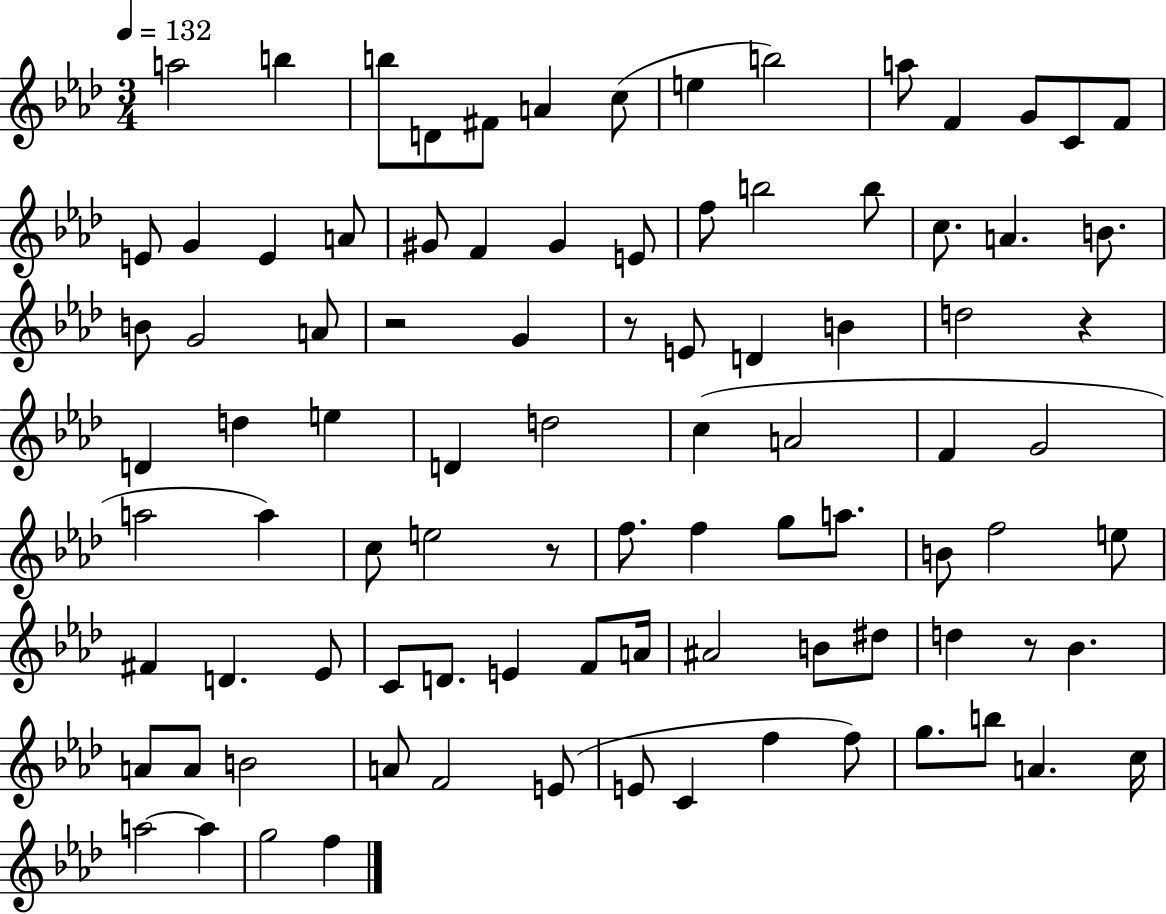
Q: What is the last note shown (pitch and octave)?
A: F5